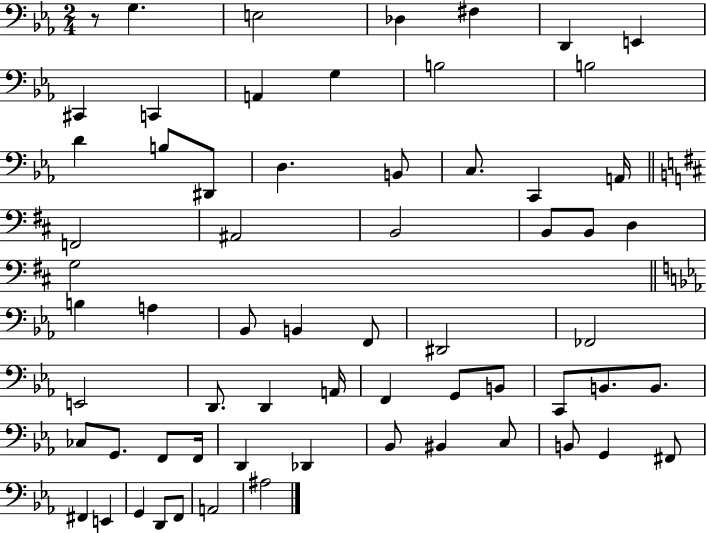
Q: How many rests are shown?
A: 1